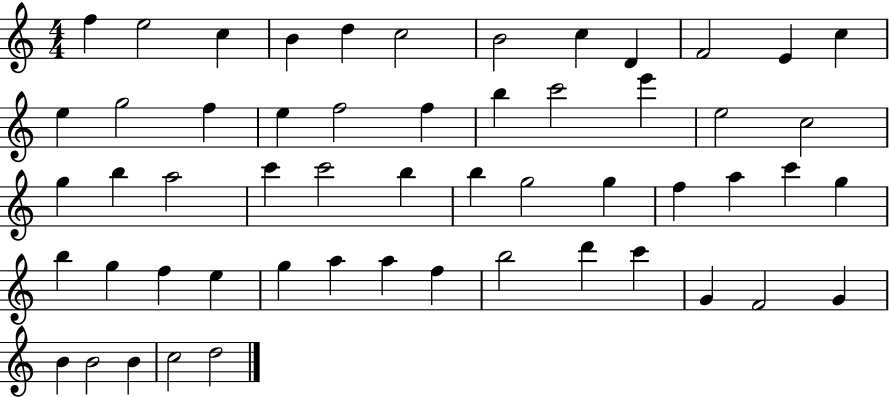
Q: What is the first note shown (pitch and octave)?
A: F5